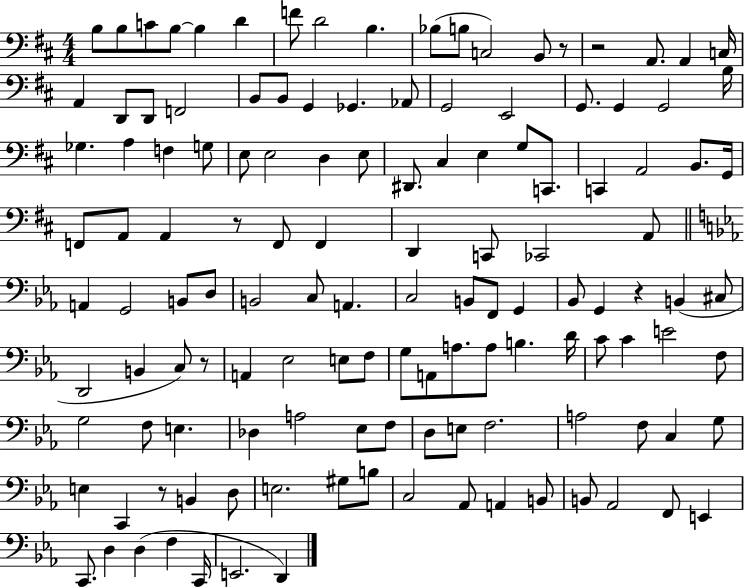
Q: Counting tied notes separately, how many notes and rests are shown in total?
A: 131